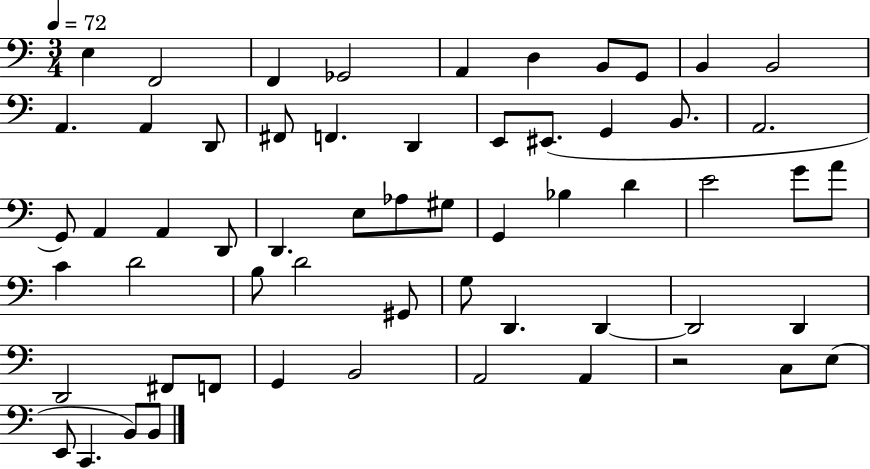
{
  \clef bass
  \numericTimeSignature
  \time 3/4
  \key c \major
  \tempo 4 = 72
  e4 f,2 | f,4 ges,2 | a,4 d4 b,8 g,8 | b,4 b,2 | \break a,4. a,4 d,8 | fis,8 f,4. d,4 | e,8 eis,8.( g,4 b,8. | a,2. | \break g,8) a,4 a,4 d,8 | d,4. e8 aes8 gis8 | g,4 bes4 d'4 | e'2 g'8 a'8 | \break c'4 d'2 | b8 d'2 gis,8 | g8 d,4. d,4~ | d,2 d,4 | \break d,2 fis,8 f,8 | g,4 b,2 | a,2 a,4 | r2 c8 e8( | \break e,8 c,4. b,8) b,8 | \bar "|."
}